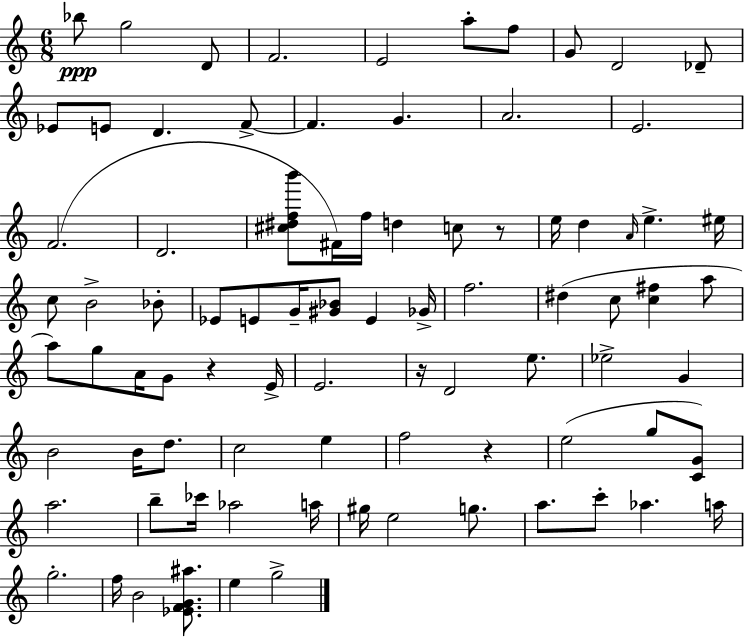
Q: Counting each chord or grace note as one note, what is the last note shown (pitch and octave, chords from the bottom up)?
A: G5